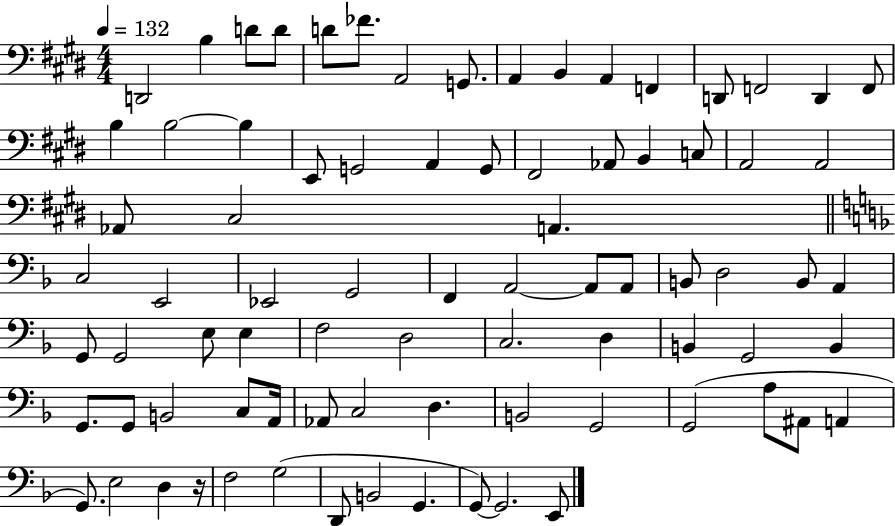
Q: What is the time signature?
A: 4/4